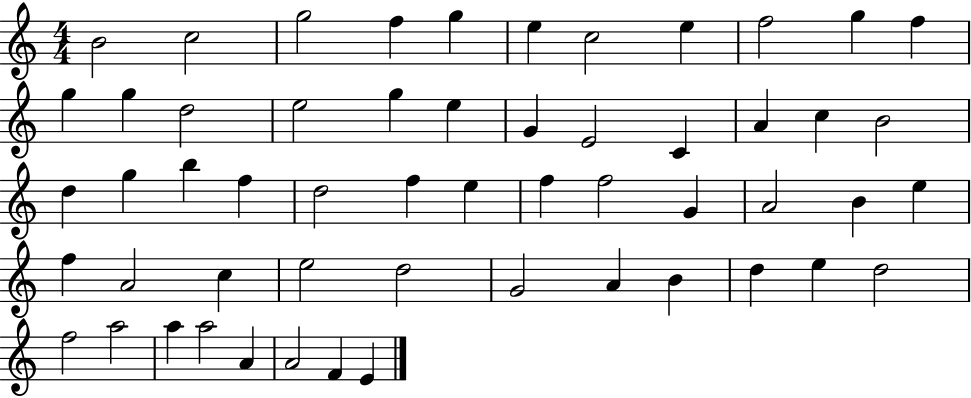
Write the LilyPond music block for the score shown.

{
  \clef treble
  \numericTimeSignature
  \time 4/4
  \key c \major
  b'2 c''2 | g''2 f''4 g''4 | e''4 c''2 e''4 | f''2 g''4 f''4 | \break g''4 g''4 d''2 | e''2 g''4 e''4 | g'4 e'2 c'4 | a'4 c''4 b'2 | \break d''4 g''4 b''4 f''4 | d''2 f''4 e''4 | f''4 f''2 g'4 | a'2 b'4 e''4 | \break f''4 a'2 c''4 | e''2 d''2 | g'2 a'4 b'4 | d''4 e''4 d''2 | \break f''2 a''2 | a''4 a''2 a'4 | a'2 f'4 e'4 | \bar "|."
}